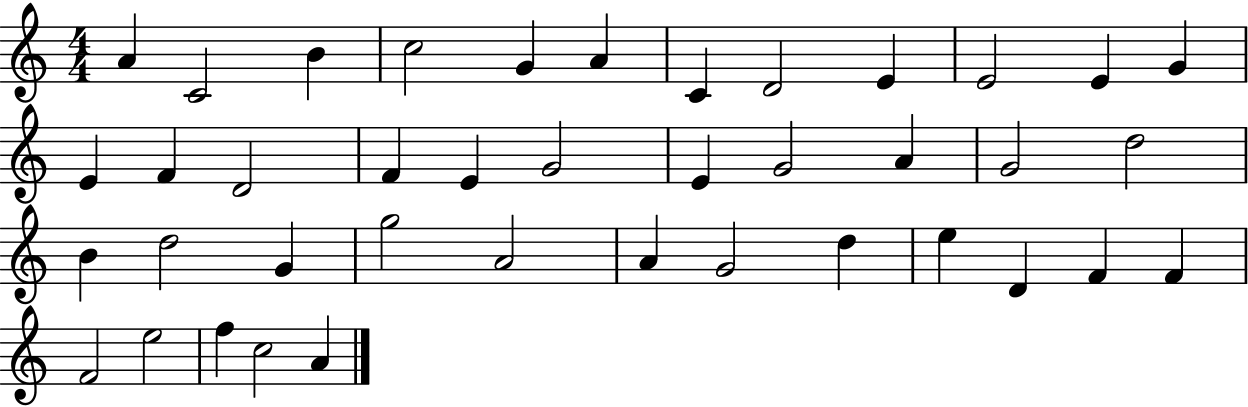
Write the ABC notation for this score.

X:1
T:
M:4/4
L:1/8
K:C
A2 C4 B2 | c4 G2 A2 | C2 D4 E2 | E4 E2 G2 |
E2 F2 D4 | F2 E2 G4 | E2 G4 A2 | G4 d4 |
B2 d4 G2 | g4 A4 | A2 G4 d2 | e2 D2 F2 F2 |
F4 e4 | f2 c4 A2 |]